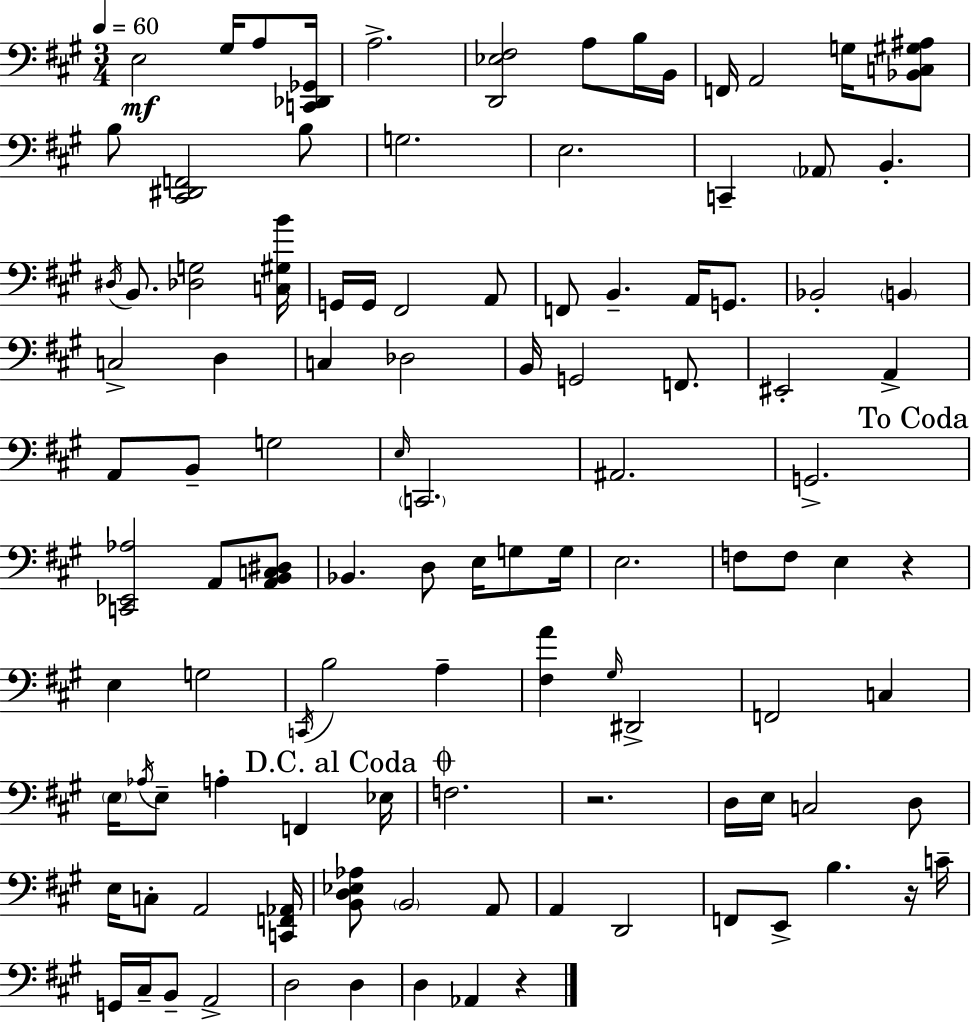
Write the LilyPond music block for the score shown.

{
  \clef bass
  \numericTimeSignature
  \time 3/4
  \key a \major
  \tempo 4 = 60
  e2\mf gis16 a8 <c, des, ges,>16 | a2.-> | <d, ees fis>2 a8 b16 b,16 | f,16 a,2 g16 <bes, c gis ais>8 | \break b8 <cis, dis, f,>2 b8 | g2. | e2. | c,4-- \parenthesize aes,8 b,4.-. | \break \acciaccatura { dis16 } b,8. <des g>2 <c gis b'>16 | g,16 g,16 fis,2 a,8 | f,8 b,4.-- a,16 g,8. | bes,2-. \parenthesize b,4 | \break c2-> d4 | c4 des2 | b,16 g,2 f,8. | eis,2-. a,4-> | \break a,8 b,8-- g2 | \grace { e16 } \parenthesize c,2. | ais,2. | g,2.-> | \break \once \override Score.RehearsalMark.break-visibility = #begin-of-line-invisible \once \override Score.RehearsalMark.self-alignment-X = #RIGHT \mark "To Coda" <c, ees, aes>2 a,8 <a, b, c dis>8 | bes,4. d8 e16 g8 g16 | e2. | f8 f8 e4 r4 | \break e4 g2 | \acciaccatura { c,16 } b2 a4-- | <fis a'>4 \grace { gis16 } dis,2-> | f,2 c4 | \break \parenthesize e16 \acciaccatura { aes16 } e8-- a4-. f,4 ees16 | \once \override Score.RehearsalMark.break-visibility = #begin-of-line-invisible \once \override Score.RehearsalMark.self-alignment-X = #RIGHT \mark "D.C. al Coda" <>^\markup { \musicglyph "scripts.coda" } f2. | r2. | d16 e16 c2 d8 | \break e16 c8-. a,2 <c, f, aes,>16 | <b, d ees aes>8 \parenthesize b,2 a,8 | a,4 d,2 | f,8 e,8-> b4. r16 c'16-- | \break g,16 cis16-- b,8-- a,2-> | d2 d4 | d4 aes,4 r4 | \bar "|."
}